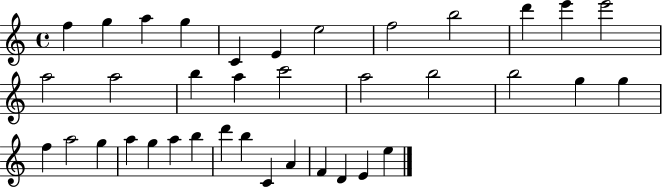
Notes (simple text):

F5/q G5/q A5/q G5/q C4/q E4/q E5/h F5/h B5/h D6/q E6/q E6/h A5/h A5/h B5/q A5/q C6/h A5/h B5/h B5/h G5/q G5/q F5/q A5/h G5/q A5/q G5/q A5/q B5/q D6/q B5/q C4/q A4/q F4/q D4/q E4/q E5/q